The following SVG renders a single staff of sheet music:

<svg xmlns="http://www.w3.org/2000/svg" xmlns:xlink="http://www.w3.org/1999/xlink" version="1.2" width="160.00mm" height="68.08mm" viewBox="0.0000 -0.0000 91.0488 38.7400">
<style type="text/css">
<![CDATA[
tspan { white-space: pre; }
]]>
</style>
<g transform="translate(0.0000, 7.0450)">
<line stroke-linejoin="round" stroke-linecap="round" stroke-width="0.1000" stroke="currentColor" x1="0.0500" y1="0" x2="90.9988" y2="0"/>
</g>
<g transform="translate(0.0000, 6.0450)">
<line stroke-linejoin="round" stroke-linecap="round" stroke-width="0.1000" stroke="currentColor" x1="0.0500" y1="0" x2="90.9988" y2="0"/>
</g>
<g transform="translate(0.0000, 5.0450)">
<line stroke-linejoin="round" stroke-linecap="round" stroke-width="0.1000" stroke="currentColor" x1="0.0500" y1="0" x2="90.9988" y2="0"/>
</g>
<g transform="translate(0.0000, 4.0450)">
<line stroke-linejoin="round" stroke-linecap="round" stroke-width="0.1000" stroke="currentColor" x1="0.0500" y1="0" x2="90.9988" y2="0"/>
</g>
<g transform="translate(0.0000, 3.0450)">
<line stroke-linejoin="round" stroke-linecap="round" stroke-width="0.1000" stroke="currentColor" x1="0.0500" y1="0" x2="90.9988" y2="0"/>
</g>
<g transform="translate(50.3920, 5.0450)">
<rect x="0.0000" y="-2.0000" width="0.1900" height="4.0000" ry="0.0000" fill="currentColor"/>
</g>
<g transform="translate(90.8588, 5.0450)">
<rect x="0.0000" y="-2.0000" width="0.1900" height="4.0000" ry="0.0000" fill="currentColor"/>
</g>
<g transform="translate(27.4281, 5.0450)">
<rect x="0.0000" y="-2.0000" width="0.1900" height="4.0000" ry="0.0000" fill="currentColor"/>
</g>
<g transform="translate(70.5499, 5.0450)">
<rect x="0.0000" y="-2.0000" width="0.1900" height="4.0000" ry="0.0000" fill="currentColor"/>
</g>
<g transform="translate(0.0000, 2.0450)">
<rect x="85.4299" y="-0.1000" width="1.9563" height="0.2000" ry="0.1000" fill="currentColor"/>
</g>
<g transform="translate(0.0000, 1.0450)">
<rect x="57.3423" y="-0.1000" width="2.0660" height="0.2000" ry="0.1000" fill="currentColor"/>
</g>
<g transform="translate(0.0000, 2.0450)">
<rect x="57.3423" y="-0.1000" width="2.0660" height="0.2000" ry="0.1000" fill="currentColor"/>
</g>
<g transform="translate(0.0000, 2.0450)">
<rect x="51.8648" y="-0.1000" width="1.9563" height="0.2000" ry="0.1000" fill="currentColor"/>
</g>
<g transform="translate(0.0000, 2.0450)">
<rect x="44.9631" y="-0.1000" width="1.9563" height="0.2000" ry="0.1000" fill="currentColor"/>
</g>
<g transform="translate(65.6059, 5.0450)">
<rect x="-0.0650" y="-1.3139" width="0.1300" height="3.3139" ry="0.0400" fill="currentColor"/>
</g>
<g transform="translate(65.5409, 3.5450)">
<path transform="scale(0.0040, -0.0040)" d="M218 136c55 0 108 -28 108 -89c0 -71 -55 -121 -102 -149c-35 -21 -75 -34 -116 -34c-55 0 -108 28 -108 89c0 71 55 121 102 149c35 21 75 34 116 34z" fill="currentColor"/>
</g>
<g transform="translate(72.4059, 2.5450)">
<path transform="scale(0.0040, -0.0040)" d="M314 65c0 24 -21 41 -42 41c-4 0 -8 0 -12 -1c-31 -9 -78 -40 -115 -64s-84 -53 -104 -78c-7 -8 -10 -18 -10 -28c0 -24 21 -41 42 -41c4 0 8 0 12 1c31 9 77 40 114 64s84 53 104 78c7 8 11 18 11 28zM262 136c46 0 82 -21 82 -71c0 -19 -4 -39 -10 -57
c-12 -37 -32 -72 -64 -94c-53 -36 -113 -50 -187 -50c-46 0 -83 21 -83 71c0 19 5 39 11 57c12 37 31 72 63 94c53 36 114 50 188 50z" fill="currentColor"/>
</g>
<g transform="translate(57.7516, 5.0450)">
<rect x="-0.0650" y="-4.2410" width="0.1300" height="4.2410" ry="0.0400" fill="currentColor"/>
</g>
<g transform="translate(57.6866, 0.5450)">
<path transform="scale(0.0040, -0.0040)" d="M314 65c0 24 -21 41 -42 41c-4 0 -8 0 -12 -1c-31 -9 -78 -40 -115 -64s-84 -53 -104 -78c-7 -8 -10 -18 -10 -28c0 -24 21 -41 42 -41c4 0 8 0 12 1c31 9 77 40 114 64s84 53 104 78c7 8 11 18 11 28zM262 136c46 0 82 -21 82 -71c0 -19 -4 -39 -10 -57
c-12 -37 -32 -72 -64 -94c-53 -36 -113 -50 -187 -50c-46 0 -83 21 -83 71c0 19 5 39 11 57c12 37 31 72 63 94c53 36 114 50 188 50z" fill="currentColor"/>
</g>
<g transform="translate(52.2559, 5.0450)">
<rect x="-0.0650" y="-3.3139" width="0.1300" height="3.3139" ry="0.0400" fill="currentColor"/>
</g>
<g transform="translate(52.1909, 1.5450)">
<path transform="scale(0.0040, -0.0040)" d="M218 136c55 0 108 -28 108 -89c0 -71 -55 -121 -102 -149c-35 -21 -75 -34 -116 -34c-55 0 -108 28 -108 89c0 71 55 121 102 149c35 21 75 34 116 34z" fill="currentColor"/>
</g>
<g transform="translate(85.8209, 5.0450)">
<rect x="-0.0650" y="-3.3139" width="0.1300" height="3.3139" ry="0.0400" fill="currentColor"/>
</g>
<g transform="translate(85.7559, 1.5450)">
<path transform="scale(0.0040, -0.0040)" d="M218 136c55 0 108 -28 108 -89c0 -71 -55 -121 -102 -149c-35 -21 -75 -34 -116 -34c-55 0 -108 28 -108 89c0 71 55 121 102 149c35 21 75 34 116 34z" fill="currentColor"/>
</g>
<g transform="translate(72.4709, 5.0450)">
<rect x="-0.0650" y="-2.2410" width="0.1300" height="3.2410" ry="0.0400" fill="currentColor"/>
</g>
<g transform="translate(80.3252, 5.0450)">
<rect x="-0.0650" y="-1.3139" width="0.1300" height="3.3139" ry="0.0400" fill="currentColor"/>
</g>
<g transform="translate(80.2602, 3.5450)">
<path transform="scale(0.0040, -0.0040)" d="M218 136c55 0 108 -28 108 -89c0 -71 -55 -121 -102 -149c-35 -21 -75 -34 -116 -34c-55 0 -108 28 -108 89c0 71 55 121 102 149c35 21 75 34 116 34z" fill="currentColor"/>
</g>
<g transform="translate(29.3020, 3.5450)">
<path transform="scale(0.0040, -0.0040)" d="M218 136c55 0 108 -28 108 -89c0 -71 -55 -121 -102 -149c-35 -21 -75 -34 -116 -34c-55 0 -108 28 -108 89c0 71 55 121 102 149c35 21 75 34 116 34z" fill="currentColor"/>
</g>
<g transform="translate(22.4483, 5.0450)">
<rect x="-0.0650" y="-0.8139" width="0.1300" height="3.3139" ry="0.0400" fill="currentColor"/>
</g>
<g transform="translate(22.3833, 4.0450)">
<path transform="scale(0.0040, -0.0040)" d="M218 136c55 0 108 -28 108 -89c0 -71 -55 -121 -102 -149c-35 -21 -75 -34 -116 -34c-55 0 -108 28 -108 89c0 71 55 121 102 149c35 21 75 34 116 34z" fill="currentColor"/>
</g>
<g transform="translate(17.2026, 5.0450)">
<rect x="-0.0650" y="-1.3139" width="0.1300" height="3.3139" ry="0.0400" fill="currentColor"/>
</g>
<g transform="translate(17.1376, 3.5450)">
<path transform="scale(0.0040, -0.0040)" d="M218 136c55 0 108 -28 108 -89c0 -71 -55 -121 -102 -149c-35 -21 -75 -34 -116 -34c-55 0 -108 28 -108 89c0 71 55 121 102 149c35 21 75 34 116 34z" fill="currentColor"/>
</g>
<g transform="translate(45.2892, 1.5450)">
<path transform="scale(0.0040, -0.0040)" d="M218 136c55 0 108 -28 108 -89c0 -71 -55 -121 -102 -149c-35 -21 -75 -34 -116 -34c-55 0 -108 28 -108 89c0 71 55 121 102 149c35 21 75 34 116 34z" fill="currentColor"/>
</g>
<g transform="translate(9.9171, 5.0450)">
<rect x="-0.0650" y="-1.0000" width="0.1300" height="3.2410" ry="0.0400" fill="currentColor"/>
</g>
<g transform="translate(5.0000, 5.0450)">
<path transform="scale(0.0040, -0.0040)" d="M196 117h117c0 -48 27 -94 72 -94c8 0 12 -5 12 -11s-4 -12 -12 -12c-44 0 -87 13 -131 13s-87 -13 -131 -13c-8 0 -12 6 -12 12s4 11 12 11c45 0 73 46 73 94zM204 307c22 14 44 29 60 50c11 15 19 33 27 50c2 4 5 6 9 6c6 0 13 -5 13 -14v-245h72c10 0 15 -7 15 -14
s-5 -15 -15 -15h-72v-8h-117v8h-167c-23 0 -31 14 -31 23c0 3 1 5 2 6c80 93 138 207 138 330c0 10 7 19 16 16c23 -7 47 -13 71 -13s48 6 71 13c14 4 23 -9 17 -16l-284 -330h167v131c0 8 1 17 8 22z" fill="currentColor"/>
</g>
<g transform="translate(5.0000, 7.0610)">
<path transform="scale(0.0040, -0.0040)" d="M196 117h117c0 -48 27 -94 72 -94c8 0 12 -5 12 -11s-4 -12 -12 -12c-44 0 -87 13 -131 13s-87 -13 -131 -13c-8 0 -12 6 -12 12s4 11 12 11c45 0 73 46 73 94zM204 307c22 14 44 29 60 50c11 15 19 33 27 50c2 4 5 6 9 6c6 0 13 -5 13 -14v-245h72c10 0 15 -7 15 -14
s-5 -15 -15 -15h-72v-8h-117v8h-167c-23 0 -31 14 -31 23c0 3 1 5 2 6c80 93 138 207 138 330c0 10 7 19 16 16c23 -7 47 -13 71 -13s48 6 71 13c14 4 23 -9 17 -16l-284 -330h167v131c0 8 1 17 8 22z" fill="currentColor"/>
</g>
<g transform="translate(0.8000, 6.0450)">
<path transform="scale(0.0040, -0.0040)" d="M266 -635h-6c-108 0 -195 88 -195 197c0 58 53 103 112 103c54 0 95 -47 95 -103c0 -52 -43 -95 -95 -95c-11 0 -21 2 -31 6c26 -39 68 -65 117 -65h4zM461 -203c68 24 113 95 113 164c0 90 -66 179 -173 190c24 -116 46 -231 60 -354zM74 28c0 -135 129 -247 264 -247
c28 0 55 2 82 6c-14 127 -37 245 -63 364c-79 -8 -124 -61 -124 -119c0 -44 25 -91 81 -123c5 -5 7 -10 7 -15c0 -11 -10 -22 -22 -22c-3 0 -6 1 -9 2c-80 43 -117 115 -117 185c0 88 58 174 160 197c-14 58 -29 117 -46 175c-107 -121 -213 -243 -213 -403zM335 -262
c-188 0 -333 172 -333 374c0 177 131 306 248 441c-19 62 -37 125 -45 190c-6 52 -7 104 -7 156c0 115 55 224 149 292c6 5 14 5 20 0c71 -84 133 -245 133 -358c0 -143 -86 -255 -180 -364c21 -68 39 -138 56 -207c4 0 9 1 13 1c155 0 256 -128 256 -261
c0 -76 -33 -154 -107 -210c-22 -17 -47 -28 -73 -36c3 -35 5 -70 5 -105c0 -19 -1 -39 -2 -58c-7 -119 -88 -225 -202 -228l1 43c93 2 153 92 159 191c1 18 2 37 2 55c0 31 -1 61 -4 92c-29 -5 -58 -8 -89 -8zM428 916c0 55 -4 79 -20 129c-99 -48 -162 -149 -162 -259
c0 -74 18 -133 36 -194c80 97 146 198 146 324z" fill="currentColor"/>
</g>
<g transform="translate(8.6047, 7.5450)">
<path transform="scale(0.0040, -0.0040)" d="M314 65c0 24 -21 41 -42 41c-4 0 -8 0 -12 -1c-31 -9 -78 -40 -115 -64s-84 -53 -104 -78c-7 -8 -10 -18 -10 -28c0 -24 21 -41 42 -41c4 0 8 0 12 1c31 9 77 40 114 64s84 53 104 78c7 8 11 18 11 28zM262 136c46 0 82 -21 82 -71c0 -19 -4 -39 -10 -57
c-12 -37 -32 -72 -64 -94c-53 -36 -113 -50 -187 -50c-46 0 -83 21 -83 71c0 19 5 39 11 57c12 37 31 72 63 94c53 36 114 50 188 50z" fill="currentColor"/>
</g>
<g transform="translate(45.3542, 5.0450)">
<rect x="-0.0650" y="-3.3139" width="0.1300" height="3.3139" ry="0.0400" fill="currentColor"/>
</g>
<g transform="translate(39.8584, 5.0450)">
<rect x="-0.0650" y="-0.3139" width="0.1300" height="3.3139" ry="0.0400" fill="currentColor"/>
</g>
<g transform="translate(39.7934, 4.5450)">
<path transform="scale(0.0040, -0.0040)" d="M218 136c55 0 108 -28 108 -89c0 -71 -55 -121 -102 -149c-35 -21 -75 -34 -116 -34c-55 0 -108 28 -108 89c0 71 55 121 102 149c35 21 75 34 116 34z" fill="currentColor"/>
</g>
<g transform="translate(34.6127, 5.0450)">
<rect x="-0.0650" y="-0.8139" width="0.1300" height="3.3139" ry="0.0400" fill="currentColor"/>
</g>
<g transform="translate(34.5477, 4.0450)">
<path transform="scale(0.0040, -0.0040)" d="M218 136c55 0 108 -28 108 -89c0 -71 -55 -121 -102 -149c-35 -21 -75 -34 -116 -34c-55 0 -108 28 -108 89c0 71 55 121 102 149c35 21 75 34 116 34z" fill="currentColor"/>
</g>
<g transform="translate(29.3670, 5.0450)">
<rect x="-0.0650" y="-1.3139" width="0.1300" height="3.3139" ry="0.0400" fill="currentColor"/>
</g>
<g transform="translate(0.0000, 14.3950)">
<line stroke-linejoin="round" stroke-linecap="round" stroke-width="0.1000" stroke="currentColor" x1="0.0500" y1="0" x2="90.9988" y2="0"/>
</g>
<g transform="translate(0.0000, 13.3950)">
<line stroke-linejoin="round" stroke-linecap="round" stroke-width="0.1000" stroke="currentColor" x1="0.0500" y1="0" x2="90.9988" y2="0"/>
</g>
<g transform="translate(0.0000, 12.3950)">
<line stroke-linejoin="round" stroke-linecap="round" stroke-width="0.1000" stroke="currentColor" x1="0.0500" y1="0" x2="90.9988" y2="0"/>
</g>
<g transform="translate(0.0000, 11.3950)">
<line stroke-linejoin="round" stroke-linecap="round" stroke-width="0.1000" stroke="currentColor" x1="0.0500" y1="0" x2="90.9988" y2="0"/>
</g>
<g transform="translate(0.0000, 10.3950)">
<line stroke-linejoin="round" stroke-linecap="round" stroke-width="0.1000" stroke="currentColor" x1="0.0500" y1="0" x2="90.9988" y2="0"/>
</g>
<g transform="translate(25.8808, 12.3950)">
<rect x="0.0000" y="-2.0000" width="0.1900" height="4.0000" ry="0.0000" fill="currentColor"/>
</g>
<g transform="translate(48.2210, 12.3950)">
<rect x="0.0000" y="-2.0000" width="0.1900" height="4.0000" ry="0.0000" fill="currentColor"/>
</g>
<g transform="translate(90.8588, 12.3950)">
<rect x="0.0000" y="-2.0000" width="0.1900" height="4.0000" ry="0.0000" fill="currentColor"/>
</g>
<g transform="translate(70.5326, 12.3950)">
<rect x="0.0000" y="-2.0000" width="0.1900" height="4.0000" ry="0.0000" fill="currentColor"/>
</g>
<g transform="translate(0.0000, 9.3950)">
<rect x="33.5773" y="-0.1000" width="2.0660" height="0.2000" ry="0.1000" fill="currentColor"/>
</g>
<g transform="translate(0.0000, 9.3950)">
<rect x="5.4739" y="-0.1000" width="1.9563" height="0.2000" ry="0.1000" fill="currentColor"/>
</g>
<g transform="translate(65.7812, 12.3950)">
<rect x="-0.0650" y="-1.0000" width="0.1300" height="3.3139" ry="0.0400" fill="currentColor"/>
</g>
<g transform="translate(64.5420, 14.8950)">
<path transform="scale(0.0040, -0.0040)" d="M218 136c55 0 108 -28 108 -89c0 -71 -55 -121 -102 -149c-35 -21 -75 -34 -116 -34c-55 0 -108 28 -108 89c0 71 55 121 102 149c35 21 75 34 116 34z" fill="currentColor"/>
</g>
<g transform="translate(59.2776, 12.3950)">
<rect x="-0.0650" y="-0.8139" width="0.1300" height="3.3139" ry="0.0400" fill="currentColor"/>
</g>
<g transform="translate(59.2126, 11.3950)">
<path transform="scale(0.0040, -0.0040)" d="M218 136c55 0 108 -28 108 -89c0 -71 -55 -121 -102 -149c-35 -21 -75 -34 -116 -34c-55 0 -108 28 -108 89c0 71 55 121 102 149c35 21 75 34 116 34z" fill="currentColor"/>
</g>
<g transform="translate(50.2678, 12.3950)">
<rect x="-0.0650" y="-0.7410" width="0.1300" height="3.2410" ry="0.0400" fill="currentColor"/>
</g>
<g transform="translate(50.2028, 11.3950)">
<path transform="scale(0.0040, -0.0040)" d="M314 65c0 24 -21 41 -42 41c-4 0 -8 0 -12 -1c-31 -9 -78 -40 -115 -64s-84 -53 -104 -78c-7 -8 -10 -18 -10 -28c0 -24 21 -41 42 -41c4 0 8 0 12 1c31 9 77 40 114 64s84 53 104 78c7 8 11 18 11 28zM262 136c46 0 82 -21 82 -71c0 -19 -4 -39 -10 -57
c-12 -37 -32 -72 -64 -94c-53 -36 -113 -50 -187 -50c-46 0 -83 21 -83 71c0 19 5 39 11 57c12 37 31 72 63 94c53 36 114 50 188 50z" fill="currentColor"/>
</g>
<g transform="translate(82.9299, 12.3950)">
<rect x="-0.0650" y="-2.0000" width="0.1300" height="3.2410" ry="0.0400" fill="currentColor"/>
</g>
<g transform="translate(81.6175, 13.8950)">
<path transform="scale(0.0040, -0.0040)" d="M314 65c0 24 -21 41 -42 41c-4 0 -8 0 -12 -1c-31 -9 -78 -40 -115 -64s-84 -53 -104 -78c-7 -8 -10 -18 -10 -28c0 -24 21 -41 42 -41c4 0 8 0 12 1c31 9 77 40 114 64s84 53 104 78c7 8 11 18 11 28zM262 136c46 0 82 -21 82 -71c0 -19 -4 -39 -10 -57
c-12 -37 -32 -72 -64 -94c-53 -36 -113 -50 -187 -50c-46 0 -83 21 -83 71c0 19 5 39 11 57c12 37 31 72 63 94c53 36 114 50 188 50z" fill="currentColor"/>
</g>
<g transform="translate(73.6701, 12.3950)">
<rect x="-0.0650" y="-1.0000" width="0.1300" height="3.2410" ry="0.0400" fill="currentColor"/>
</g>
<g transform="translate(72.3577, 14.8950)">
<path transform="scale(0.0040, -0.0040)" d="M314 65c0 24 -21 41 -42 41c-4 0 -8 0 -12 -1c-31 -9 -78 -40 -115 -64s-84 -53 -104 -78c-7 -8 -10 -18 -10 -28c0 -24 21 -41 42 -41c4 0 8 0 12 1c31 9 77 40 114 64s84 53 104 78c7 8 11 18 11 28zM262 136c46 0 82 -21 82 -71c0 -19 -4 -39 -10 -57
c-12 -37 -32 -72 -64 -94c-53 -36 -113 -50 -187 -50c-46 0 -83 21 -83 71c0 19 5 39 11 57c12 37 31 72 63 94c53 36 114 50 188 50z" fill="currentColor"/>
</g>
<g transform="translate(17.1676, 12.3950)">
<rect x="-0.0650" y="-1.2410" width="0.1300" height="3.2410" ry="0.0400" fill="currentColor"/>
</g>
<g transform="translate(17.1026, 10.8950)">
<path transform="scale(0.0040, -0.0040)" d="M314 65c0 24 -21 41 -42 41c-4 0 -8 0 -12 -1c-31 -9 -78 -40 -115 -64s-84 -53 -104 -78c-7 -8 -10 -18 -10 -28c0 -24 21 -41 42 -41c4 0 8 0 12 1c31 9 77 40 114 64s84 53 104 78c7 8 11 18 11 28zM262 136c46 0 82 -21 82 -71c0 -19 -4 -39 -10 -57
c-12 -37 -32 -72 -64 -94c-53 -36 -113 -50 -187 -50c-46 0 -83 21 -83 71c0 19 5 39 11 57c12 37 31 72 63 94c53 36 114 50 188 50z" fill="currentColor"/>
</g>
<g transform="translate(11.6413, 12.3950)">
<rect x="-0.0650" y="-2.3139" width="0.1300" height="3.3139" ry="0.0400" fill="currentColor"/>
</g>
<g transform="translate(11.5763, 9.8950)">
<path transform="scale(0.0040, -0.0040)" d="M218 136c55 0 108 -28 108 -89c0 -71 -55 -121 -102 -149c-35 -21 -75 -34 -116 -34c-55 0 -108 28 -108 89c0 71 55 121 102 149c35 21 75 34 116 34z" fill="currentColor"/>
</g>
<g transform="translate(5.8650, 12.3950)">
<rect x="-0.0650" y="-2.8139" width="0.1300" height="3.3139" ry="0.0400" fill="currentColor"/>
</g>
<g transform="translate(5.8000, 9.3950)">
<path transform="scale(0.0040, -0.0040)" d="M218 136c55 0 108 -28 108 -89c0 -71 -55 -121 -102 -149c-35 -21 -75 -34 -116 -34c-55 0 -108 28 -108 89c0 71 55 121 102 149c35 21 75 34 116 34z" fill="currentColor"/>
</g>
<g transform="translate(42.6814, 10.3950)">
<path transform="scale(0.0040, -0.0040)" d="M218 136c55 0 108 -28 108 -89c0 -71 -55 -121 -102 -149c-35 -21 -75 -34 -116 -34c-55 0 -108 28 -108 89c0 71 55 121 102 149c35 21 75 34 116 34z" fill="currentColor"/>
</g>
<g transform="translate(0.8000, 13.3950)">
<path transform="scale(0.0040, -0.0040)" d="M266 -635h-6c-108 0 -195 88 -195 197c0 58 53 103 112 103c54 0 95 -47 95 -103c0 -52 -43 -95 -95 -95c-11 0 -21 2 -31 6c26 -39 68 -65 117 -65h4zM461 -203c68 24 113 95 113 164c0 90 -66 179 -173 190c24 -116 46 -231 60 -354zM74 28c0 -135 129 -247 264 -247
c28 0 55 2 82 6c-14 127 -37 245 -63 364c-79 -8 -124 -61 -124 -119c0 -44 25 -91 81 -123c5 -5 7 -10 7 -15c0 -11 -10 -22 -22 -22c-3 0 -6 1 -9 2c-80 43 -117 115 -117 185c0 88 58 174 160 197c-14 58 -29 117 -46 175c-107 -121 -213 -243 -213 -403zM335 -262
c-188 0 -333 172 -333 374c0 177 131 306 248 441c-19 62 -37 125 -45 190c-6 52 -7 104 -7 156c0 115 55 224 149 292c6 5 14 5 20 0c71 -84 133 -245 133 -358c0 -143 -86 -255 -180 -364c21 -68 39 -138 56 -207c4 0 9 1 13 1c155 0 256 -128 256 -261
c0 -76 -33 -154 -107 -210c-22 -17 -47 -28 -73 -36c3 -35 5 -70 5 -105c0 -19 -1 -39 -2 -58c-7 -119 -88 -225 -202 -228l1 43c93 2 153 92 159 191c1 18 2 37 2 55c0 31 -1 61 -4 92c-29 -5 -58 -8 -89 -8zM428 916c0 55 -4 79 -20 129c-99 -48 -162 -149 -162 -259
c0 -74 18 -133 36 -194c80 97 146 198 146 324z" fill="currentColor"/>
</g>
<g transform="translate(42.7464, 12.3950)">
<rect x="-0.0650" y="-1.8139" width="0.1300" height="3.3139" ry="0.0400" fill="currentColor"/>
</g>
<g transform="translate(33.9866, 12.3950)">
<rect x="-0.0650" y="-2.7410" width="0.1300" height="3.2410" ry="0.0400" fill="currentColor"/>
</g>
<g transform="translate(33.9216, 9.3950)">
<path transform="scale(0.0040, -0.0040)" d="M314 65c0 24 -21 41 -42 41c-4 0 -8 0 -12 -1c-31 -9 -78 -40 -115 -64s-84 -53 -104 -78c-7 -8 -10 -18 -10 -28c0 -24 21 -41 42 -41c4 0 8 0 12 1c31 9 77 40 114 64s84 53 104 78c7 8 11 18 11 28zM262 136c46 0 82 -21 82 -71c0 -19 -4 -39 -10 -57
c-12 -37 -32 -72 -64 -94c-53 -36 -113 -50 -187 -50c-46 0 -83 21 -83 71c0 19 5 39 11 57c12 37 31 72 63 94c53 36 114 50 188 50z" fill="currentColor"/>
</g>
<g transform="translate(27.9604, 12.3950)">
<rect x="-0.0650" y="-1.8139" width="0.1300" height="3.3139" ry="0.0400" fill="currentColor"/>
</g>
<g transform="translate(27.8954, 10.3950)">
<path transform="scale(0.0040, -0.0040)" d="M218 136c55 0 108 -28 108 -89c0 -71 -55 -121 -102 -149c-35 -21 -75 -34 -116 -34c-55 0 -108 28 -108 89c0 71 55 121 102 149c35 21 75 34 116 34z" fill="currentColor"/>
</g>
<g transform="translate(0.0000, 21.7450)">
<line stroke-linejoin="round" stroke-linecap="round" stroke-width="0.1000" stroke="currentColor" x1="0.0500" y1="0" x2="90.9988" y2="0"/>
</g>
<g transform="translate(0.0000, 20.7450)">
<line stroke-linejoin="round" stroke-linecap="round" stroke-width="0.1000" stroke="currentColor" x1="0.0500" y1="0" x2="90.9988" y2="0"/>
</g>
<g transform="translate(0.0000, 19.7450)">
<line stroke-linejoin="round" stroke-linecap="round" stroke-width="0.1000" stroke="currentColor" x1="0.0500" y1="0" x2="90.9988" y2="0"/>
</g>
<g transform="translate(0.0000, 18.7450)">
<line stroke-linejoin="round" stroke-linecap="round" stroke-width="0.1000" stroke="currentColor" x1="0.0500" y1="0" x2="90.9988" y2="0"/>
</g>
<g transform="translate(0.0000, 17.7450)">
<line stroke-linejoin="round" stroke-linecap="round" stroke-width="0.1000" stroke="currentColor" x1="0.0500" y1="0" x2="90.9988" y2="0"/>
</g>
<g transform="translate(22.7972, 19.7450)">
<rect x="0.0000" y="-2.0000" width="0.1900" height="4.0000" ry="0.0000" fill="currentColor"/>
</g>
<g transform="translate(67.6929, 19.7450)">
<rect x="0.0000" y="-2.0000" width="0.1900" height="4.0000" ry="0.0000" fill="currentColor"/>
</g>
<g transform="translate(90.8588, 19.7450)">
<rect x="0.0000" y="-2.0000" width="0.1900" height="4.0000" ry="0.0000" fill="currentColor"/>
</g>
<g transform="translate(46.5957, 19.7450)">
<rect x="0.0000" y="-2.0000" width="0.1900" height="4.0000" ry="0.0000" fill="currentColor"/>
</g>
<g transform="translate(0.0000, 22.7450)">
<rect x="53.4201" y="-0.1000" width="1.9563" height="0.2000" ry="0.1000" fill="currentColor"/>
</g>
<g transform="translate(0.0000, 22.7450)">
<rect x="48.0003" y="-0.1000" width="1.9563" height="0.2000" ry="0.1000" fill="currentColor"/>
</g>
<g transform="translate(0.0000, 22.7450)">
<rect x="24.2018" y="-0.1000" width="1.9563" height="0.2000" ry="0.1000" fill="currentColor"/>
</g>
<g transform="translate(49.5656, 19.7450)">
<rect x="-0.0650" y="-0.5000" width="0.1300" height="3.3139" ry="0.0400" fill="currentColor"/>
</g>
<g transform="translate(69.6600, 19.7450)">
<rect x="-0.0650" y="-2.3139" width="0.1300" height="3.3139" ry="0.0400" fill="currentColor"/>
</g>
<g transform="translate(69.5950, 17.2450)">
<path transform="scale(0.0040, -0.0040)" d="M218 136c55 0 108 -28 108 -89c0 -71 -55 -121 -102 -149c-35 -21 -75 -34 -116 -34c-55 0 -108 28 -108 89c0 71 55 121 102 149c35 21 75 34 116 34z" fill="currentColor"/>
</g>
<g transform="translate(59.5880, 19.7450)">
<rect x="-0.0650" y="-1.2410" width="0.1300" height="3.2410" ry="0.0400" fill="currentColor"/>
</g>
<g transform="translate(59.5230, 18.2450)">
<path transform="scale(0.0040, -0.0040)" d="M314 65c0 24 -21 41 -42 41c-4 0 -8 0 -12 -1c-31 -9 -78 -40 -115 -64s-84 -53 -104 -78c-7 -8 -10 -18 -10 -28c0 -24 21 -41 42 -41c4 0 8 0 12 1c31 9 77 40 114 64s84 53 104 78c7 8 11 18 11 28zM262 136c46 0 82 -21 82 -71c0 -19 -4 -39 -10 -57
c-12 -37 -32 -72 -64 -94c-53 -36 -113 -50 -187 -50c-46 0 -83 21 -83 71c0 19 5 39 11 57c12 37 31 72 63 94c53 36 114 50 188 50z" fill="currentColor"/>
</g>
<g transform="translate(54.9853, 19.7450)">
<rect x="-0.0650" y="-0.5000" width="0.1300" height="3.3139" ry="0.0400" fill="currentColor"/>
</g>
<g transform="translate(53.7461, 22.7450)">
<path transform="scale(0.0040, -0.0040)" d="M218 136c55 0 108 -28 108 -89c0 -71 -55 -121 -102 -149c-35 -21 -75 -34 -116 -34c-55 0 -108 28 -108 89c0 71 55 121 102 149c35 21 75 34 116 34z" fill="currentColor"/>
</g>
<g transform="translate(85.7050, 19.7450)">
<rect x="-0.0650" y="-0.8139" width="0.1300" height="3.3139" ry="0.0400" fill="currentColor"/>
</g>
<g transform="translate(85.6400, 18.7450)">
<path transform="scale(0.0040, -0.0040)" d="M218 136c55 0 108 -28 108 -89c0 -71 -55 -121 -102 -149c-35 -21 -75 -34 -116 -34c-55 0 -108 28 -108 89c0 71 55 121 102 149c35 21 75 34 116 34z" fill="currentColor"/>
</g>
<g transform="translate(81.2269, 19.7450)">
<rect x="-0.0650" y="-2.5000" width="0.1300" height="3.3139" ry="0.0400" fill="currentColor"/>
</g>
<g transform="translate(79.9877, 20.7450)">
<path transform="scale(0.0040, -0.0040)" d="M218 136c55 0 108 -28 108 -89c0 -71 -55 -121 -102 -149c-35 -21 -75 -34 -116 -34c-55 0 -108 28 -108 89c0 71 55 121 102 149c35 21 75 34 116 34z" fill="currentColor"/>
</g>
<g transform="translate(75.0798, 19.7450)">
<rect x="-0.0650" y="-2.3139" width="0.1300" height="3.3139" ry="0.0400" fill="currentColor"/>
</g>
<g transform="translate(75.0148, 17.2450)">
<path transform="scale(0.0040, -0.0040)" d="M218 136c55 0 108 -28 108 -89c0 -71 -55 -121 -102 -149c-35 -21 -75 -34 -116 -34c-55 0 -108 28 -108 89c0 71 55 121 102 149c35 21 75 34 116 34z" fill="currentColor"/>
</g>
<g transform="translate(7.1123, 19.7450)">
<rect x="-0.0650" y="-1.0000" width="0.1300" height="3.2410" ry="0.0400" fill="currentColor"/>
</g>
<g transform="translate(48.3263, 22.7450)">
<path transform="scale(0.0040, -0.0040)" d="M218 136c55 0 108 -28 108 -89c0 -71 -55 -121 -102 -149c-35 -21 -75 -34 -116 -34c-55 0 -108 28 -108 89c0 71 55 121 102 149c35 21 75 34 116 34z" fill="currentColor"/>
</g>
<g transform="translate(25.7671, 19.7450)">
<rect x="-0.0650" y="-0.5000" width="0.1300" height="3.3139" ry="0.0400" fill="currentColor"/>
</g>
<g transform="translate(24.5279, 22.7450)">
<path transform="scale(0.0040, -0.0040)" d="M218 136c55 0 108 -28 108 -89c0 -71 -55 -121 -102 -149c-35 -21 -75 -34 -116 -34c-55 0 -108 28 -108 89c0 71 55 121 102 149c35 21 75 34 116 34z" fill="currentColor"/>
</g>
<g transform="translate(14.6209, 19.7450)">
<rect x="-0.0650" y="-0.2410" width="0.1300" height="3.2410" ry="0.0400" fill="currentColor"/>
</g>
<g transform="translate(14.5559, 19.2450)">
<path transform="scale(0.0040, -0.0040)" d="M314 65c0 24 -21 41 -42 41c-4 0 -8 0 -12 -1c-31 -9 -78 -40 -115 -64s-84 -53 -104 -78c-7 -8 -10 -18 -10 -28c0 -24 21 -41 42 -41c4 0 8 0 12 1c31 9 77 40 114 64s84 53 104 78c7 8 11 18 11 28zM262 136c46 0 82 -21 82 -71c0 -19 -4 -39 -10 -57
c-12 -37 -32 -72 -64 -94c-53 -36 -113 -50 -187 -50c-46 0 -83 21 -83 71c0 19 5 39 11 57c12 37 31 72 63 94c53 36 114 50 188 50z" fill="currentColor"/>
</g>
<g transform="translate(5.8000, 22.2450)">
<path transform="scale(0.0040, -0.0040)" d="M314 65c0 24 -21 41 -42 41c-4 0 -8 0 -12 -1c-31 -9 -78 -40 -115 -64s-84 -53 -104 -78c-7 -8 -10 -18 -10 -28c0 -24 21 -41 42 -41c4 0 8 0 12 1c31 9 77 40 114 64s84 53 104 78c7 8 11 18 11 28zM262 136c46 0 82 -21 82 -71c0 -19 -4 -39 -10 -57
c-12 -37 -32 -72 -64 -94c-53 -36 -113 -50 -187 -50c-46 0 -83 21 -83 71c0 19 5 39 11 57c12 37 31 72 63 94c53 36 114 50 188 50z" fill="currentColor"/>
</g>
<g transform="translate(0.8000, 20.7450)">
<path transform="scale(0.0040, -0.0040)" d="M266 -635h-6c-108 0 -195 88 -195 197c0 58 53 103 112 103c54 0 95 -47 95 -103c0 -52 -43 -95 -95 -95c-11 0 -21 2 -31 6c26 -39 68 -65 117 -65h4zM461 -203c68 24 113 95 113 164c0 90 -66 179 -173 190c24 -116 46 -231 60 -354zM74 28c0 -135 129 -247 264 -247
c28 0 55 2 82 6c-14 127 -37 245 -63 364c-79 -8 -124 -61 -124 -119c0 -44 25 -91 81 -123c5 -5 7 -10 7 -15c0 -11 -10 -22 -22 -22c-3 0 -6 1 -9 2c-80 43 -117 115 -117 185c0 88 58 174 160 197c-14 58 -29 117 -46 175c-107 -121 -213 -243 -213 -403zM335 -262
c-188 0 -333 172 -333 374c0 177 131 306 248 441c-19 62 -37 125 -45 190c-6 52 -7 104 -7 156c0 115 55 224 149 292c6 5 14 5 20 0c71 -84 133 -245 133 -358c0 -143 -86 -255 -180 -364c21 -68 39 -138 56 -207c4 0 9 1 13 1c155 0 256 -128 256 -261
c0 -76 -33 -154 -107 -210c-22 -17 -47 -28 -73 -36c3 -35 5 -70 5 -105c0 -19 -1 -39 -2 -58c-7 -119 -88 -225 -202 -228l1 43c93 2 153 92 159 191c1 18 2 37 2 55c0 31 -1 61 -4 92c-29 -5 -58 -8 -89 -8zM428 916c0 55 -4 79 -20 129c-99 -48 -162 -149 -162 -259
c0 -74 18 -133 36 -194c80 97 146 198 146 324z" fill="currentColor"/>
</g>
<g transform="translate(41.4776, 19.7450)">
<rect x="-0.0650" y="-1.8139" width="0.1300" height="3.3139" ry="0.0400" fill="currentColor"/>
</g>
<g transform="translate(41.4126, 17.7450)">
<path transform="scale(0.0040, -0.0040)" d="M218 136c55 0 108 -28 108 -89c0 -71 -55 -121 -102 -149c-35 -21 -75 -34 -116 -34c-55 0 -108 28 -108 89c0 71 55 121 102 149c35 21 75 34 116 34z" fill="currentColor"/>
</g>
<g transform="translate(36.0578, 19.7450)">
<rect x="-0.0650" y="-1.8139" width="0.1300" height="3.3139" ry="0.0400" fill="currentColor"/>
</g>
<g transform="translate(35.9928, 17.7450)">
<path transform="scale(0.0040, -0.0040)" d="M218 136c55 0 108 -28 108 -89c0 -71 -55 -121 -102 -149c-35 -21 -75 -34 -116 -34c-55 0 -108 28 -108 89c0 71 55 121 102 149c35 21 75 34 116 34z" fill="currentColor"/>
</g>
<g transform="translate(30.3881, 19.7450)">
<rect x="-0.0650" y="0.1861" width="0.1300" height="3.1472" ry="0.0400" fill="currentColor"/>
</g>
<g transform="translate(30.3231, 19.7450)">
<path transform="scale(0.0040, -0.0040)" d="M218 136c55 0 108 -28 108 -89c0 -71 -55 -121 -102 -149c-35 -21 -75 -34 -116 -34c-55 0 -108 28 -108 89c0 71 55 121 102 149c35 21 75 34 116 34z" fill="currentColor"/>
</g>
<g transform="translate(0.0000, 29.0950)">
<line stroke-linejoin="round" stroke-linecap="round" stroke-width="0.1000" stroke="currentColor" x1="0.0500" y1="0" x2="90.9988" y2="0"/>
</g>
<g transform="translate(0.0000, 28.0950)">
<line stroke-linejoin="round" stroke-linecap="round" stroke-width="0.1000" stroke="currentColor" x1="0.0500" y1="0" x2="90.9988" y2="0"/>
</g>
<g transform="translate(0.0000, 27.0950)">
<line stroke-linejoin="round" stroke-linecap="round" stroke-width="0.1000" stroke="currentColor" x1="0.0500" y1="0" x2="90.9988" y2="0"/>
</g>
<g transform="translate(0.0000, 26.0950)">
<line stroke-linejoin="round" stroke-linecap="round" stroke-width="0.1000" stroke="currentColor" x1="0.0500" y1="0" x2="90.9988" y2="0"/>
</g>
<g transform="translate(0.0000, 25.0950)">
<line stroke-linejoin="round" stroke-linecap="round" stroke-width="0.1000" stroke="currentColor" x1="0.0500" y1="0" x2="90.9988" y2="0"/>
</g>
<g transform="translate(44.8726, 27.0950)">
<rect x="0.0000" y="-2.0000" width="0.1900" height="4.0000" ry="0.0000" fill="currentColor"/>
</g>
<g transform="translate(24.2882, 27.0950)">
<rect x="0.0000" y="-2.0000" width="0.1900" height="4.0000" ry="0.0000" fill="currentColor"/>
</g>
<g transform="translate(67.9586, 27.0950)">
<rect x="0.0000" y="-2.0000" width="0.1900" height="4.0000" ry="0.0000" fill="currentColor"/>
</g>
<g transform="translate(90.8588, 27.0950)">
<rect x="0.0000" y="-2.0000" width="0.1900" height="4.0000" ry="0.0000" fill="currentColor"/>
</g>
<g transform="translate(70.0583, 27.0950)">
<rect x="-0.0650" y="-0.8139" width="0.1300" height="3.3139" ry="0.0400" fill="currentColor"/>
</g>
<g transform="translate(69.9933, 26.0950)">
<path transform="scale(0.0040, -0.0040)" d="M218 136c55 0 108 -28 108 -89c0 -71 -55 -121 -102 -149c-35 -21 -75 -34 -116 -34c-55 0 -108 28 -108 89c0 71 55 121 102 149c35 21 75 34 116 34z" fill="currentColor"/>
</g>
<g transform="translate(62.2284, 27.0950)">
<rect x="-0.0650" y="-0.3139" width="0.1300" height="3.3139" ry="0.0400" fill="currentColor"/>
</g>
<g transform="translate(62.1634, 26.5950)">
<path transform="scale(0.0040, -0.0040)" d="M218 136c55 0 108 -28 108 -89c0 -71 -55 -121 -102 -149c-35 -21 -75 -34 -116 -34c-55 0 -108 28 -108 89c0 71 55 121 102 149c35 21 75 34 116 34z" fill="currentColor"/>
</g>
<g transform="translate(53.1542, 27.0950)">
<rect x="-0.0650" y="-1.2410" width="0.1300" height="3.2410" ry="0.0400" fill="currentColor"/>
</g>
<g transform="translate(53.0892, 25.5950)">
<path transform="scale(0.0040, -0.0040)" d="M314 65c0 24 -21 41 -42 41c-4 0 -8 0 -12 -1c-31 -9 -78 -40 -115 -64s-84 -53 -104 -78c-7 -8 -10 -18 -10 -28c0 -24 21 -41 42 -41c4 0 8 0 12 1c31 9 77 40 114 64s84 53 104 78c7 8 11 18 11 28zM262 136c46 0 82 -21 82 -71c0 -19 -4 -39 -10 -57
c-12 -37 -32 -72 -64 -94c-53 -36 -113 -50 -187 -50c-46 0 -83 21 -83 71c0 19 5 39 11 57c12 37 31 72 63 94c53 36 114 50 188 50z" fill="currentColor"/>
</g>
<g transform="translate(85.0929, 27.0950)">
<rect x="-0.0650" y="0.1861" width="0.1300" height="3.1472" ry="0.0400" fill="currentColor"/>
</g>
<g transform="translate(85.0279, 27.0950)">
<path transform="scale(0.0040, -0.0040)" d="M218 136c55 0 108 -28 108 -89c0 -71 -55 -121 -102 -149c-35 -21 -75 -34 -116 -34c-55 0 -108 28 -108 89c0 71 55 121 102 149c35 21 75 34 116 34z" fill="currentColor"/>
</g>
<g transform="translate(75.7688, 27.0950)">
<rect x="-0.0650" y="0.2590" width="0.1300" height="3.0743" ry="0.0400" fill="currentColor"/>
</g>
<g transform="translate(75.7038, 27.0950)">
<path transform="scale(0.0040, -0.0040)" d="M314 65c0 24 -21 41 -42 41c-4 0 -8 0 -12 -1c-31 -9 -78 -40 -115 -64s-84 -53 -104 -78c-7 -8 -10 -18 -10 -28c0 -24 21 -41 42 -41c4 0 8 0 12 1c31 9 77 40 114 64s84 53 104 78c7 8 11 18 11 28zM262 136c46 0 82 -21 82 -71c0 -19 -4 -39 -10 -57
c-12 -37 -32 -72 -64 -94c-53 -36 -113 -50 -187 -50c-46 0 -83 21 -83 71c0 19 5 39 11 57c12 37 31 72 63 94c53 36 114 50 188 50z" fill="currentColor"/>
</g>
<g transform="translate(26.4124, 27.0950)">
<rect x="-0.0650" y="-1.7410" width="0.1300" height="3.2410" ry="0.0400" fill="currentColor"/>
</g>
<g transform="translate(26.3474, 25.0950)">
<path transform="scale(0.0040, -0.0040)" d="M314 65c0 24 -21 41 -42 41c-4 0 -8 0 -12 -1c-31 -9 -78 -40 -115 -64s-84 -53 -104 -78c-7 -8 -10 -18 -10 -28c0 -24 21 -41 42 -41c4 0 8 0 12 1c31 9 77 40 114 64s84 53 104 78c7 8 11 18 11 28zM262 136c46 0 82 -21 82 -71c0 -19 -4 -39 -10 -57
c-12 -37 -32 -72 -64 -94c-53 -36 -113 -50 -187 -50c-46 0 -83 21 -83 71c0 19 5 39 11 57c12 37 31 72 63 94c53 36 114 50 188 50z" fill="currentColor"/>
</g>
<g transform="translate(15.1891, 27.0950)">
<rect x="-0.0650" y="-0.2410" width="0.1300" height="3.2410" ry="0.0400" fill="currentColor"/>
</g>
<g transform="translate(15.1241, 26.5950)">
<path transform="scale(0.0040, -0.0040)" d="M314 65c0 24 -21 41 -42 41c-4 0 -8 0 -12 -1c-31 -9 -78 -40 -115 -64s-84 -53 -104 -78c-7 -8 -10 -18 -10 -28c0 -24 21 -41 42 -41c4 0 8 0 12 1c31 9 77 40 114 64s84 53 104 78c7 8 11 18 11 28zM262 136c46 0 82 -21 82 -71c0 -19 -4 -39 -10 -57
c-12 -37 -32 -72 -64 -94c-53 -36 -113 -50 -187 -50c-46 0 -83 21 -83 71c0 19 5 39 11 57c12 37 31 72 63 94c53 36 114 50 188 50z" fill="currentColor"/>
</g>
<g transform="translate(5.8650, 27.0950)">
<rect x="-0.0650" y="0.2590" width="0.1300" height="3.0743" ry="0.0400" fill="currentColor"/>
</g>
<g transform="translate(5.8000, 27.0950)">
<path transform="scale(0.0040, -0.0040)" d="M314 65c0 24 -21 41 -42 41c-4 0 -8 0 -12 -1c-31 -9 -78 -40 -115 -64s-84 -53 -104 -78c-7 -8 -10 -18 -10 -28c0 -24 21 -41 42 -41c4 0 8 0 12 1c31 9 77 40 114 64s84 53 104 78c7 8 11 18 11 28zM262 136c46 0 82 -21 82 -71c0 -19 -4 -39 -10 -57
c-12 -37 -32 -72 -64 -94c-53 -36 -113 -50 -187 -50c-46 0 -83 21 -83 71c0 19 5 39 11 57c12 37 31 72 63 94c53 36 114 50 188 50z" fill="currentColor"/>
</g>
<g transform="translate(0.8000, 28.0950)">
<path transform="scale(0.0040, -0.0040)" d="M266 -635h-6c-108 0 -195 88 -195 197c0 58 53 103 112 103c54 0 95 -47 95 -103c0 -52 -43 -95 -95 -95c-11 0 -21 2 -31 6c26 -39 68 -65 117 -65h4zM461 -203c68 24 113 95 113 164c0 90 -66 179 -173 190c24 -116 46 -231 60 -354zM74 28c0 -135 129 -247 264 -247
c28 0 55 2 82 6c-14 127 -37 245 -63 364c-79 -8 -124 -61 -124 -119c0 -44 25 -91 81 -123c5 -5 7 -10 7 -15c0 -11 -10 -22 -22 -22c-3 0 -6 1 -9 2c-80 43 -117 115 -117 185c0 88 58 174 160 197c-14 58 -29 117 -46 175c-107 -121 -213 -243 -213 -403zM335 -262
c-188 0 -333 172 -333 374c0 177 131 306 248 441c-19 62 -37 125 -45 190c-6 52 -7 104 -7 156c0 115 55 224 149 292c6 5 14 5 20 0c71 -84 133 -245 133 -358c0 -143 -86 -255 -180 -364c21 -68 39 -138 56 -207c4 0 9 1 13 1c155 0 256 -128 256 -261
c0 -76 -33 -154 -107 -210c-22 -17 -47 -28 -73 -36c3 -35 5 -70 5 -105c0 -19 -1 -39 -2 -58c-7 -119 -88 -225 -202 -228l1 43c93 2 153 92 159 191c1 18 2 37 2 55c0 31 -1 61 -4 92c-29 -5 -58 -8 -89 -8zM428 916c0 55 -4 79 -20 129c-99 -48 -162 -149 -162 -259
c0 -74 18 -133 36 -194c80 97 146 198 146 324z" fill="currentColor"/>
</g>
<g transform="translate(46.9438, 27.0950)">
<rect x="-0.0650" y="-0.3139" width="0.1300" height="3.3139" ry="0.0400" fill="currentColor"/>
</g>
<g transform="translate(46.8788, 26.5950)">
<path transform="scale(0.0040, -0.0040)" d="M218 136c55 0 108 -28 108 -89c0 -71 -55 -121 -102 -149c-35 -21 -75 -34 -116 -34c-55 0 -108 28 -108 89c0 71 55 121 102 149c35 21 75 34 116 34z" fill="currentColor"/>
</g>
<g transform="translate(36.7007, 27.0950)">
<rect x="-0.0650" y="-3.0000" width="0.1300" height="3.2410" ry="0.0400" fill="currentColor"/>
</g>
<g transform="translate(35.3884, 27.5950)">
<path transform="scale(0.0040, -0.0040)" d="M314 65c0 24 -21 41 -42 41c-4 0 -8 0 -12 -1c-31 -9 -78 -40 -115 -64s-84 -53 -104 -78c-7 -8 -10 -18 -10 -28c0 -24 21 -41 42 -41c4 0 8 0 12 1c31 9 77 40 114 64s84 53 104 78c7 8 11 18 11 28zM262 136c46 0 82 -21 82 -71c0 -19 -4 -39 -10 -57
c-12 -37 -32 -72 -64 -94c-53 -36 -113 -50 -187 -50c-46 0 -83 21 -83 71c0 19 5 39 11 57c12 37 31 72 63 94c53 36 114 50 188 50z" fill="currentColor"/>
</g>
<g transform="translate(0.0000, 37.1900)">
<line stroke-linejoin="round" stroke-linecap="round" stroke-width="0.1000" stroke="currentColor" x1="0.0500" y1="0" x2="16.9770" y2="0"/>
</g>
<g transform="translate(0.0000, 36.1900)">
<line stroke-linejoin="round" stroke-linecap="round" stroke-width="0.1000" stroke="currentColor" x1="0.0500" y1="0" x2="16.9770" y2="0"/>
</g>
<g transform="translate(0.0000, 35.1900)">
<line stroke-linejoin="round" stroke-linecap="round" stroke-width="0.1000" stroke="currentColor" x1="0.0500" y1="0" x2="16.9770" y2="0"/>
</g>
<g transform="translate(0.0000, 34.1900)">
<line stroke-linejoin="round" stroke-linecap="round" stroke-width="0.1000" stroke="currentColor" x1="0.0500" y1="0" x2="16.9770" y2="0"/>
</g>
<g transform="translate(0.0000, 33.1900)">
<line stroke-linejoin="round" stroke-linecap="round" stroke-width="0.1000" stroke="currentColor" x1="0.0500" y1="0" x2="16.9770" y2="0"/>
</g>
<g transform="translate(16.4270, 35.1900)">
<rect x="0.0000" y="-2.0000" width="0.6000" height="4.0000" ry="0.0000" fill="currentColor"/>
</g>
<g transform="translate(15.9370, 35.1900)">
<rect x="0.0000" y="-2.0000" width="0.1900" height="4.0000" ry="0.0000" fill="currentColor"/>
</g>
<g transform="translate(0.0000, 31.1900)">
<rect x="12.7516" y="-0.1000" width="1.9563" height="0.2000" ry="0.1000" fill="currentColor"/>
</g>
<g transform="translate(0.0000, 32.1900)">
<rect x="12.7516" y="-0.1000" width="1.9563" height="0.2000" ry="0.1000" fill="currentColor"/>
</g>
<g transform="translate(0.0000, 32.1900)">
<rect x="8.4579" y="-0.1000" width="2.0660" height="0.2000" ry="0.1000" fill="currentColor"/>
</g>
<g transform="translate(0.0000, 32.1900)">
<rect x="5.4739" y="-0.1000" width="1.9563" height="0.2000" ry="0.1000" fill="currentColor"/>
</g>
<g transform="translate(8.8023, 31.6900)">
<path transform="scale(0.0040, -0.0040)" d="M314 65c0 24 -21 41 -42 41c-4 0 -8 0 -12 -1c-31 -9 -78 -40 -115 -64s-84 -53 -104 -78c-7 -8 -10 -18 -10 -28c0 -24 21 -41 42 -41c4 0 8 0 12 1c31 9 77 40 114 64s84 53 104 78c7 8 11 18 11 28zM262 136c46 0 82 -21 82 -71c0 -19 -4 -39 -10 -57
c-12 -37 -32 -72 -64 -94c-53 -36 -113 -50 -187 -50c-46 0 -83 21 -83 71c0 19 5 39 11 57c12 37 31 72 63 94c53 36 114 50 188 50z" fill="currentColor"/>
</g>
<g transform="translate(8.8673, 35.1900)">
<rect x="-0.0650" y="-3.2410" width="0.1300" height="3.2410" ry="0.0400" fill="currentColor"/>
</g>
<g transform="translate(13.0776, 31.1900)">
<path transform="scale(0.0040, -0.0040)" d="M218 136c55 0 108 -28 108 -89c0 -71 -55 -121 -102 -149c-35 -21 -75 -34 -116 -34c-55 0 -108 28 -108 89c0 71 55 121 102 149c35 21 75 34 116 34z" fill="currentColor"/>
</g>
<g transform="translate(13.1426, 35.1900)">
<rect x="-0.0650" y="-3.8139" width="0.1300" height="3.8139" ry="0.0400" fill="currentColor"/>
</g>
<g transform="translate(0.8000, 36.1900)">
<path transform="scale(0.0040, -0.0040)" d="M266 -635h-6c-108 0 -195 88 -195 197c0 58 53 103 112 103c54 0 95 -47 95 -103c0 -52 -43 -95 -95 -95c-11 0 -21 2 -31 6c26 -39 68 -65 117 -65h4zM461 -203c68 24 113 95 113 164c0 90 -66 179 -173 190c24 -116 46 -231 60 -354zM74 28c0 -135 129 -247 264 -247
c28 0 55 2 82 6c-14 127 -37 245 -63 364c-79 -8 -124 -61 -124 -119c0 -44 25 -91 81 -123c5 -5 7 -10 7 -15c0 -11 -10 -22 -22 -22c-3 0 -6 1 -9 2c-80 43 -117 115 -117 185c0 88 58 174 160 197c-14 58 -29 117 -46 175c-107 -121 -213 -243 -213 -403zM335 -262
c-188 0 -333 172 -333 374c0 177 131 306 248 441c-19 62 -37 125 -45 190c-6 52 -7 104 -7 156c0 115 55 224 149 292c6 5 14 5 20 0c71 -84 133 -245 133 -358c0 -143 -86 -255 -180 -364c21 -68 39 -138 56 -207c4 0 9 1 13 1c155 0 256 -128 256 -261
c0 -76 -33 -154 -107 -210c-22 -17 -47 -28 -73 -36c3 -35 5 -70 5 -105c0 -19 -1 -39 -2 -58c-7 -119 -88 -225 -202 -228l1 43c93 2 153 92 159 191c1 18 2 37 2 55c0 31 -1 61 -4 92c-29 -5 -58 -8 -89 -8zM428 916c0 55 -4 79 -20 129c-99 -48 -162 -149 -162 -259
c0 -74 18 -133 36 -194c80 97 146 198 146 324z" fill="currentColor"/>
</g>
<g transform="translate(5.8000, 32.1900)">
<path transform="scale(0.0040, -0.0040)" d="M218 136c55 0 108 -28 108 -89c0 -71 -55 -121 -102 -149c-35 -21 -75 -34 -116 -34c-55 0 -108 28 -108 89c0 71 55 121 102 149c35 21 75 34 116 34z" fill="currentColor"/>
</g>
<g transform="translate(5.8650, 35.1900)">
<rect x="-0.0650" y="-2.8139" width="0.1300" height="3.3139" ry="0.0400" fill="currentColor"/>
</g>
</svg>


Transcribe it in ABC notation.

X:1
T:
M:4/4
L:1/8
K:C
D4 e2 d2 | e2 d2 c2 b2 | b2 d'4 e2 | g4 e2 b2 |
a2 g2 e4 | f2 a4 f2 | d4 d2 D2 | D4 F4 |
D4 c4 | C2 B2 f2 f2 | C2 C2 e4 | g2 g2 G2 d2 |
B4 c4 | f4 A4 | c2 e4 c2 | d2 B4 B2 |
a2 b4 c'2 |]